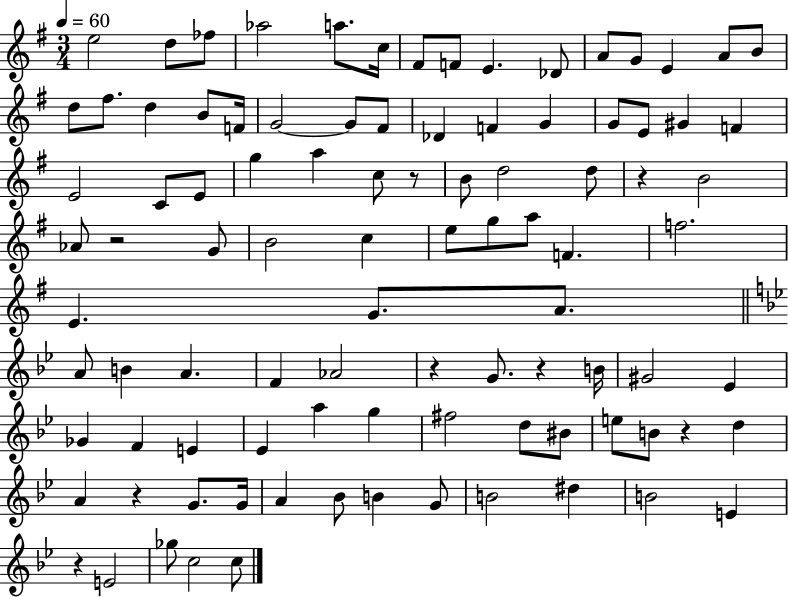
X:1
T:
M:3/4
L:1/8
Q:1/4=60
K:G
e4 d _f | _a4 =a3/2 c/2 | F =F E3 _D | A G E2 A B |
d f3/2 d2 B =F/2 | G4- G F | _D2 =F2 G2 | G E ^G2 =F2 |
E4 C E | g2 a2 c z | B d4 d | z2 B4 |
_A z4 G | B4 c2 | e g a =F3 | =f6 |
E3 G3/2 A3/2 ||
K:Gm
A =B2 A3 | F2 _A4 | z2 G3/2 z2 =B/2 | ^G4 E2 |
_G2 F2 =E2 | E2 a2 g2 | ^f4 d ^B | =e =B z2 d2 |
A2 z2 G3/2 G/2 | A2 B =B2 G | =B4 ^d2 | =B4 =E2 |
z2 =E4 | _g c4 c |]